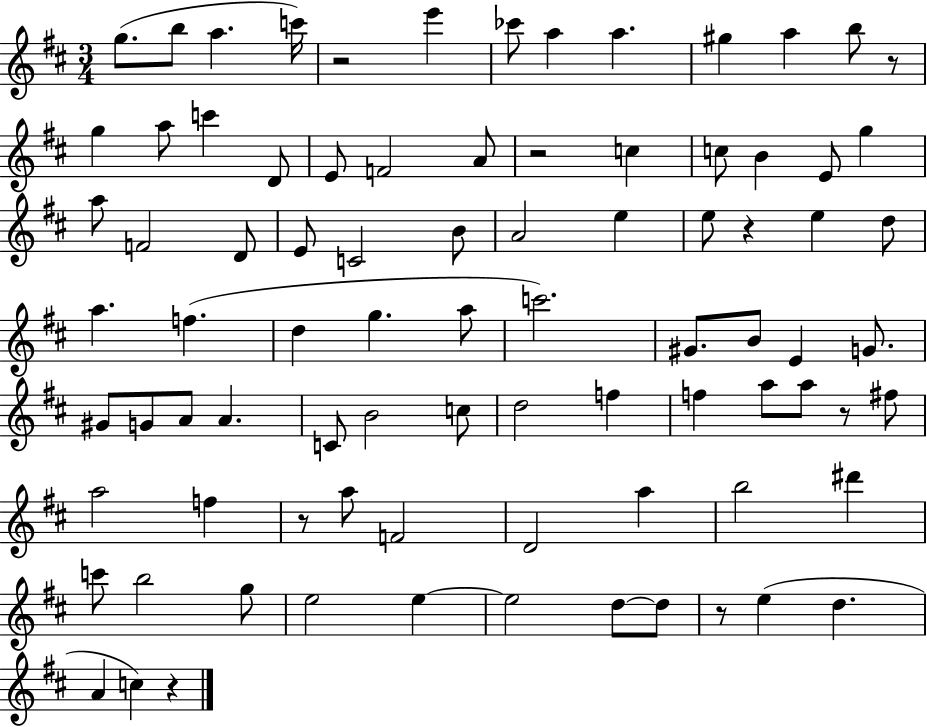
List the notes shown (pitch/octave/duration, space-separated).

G5/e. B5/e A5/q. C6/s R/h E6/q Cb6/e A5/q A5/q. G#5/q A5/q B5/e R/e G5/q A5/e C6/q D4/e E4/e F4/h A4/e R/h C5/q C5/e B4/q E4/e G5/q A5/e F4/h D4/e E4/e C4/h B4/e A4/h E5/q E5/e R/q E5/q D5/e A5/q. F5/q. D5/q G5/q. A5/e C6/h. G#4/e. B4/e E4/q G4/e. G#4/e G4/e A4/e A4/q. C4/e B4/h C5/e D5/h F5/q F5/q A5/e A5/e R/e F#5/e A5/h F5/q R/e A5/e F4/h D4/h A5/q B5/h D#6/q C6/e B5/h G5/e E5/h E5/q E5/h D5/e D5/e R/e E5/q D5/q. A4/q C5/q R/q